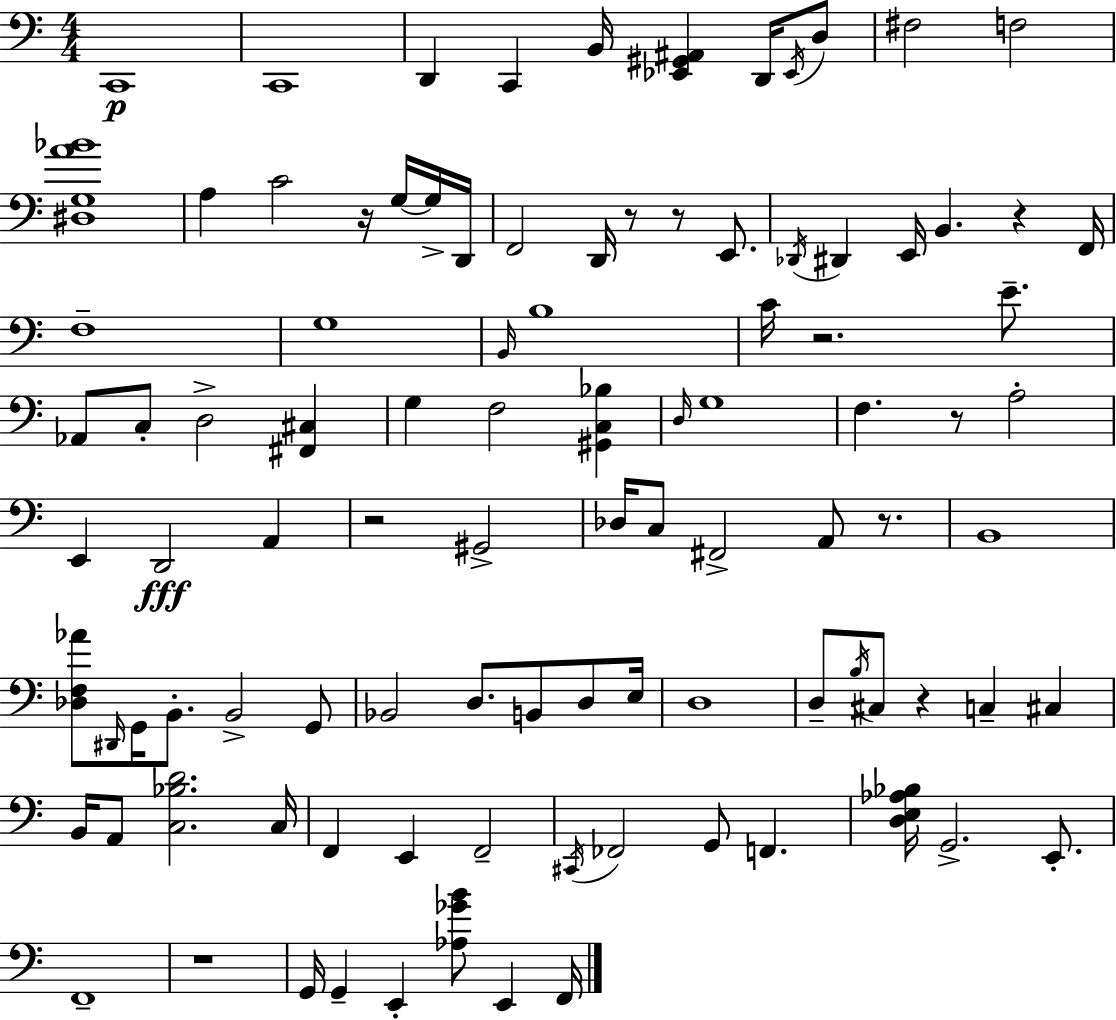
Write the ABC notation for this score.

X:1
T:
M:4/4
L:1/8
K:C clef=bass
!p!C,,8 | C,,8 | D,,2 C,,2 B,,/2 [_E,,^G,,^A,,]2 D,,/2 {/_E,,/2} D, | ^F,4 =F,4 |
[^D,G,A_B]8 | A,2 C4 z/2 G,/2- !accent!G,/2 D,,/2 | F,,4 D,,/2 z z E,,3/2 | {/_D,,/2} ^D,,2 E,,/2 B,,3 z2 F,,/2 |
!tenuto!F,8 | G,8 | {B,,/2} B,8 | C/2 z6 !tenuto!E3/2 |
_A,, .C, !accent!D,4 [^F,,^C,]2 | G,2 F,4 [^G,,C,_B,]2 | {D,/2} G,8 | F,3 z .A,4 |
E,,2 !fff!D,,4 A,,2 | z4 !accent!^G,,4 | _D,/2 C, !accent!^F,,4 A,, z3/2 | B,,8 |
[_D,F,_A] {^D,,/2} G,,/2 .B,,3/2 !accent!B,,4 G,, | _B,,4 D,3/2 =B,, D, E,/2 | D,8 | !tenuto!D, {/B,/2} ^C, z2 !tenuto!=C,2 ^C,2 |
B,,/2 A,, [C,_B,D]6 C,/2 | F,,2 E,,2 !tenuto!F,,4 | {/^C,,/2} _F,,4 G,, =F,,3 | [D,E,_A,_B,]/2 !accent!G,,6 .E,,3/2 |
!tenuto!F,,8 | z8 | G,,/2 !tenuto!G,,2 .E,,2 [_A,_GB] E,,2 F,,/2 |]